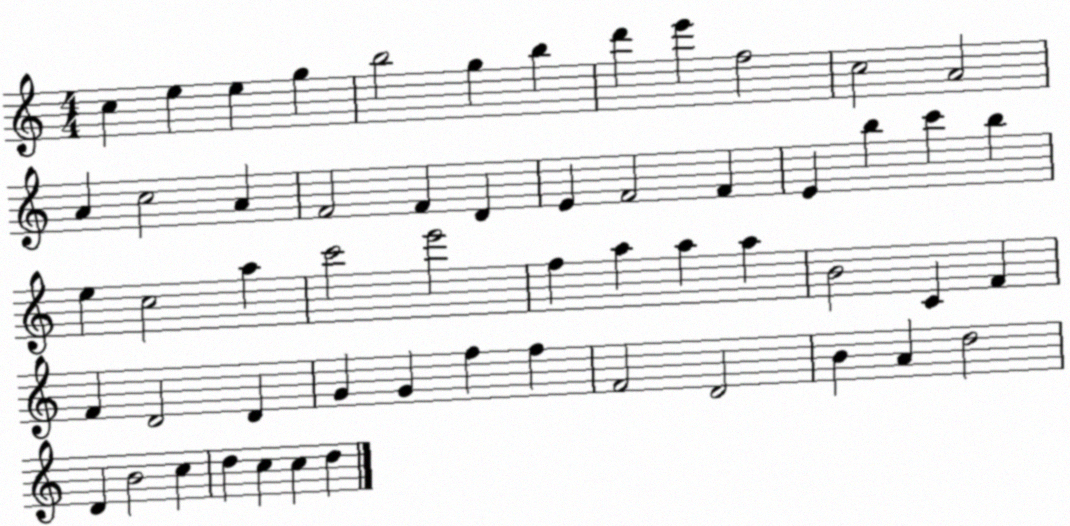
X:1
T:
M:4/4
L:1/8
K:C
c2 e2 e2 g2 | b4 g2 b2 | d'2 e'2 f4 | c4 A4 |
A2 c4 A2 | F4 F2 D2 | E2 F4 F2 | E2 b2 c'2 b2 |
e2 c4 a2 | c'4 e'4 | f2 a2 a2 a2 | B4 C2 F2 |
F2 D4 D2 | G2 G2 f2 f2 | F4 D4 | B2 A2 d4 |
D2 B4 c2 | d2 c2 c2 d2 |]